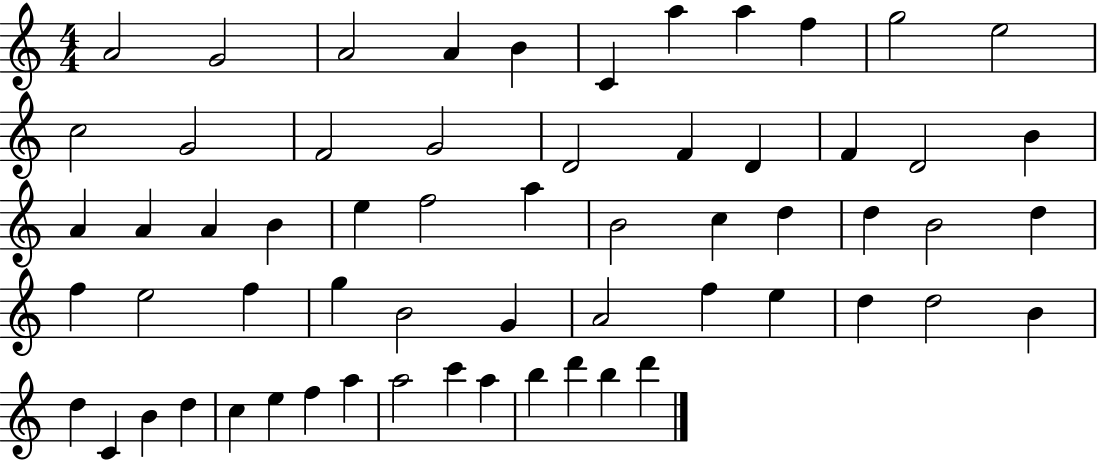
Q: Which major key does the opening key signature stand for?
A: C major